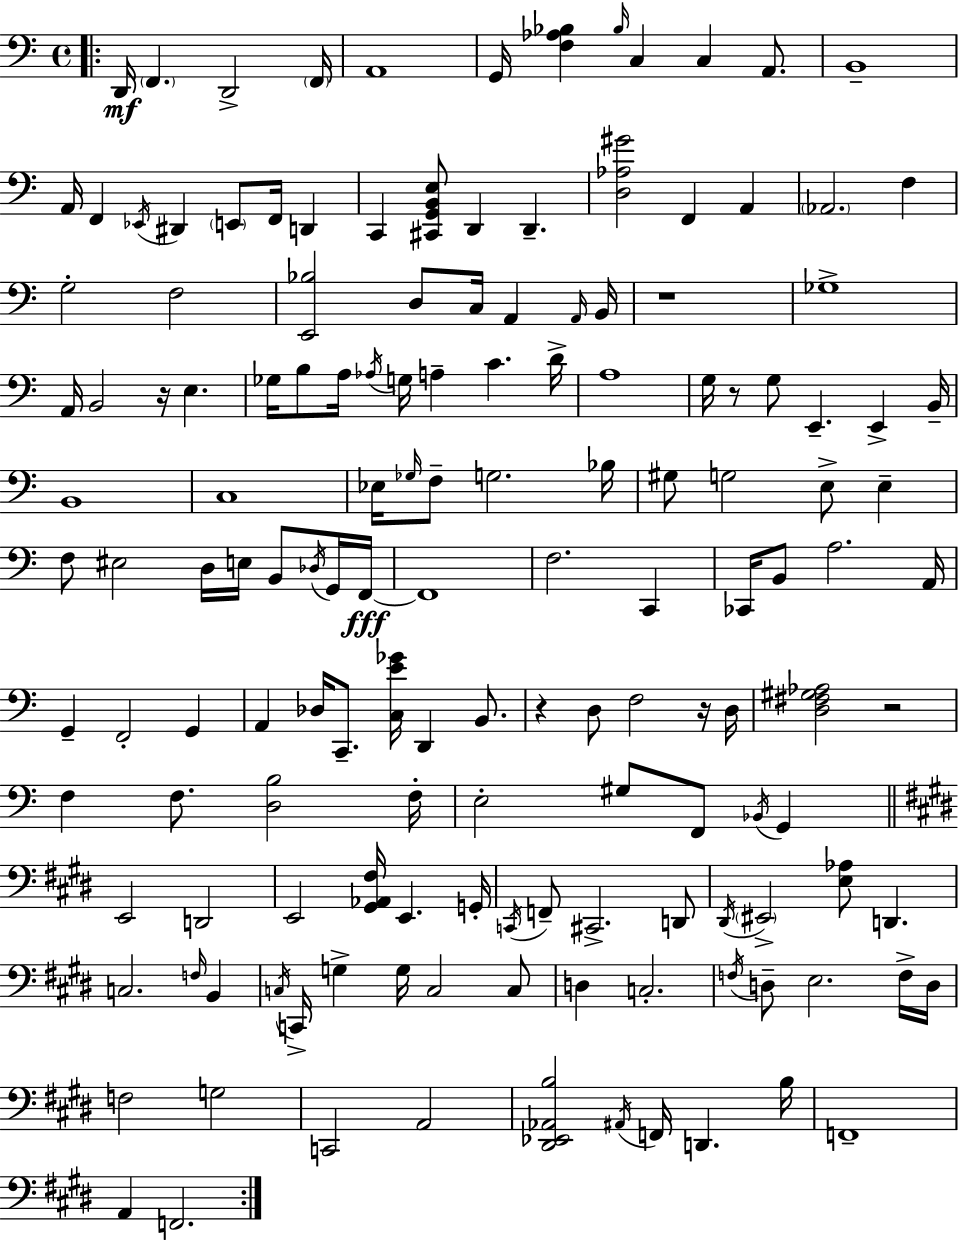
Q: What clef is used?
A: bass